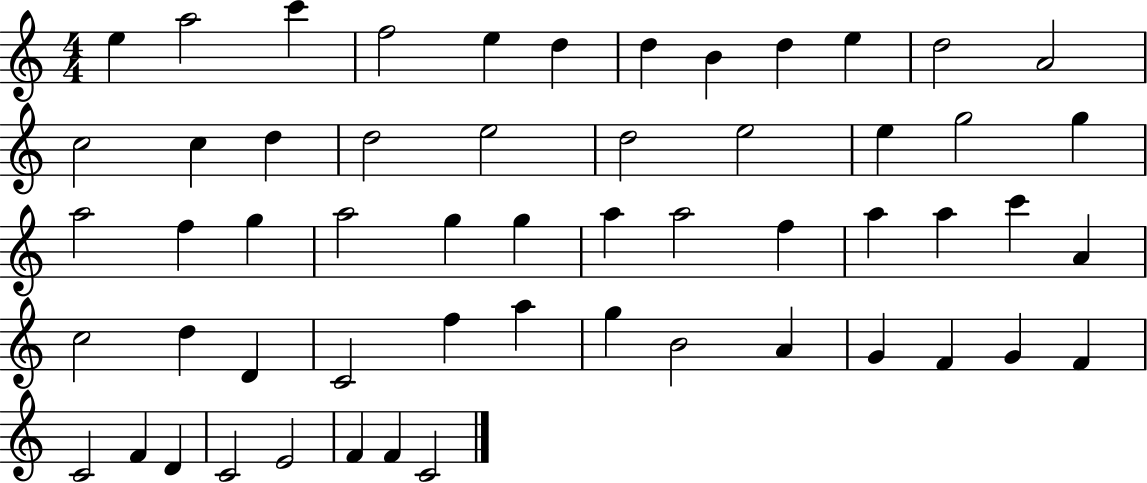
X:1
T:
M:4/4
L:1/8
K:C
e2 a4 c'2 | f4 e2 d2 | d2 B2 d2 e2 | d4 A4 |
c4 c2 d2 | d4 e4 | d4 e4 | e2 g4 g2 |
a4 f2 g2 | a4 g2 g2 | a2 a4 f2 | a2 a2 c'2 A2 |
c4 d2 D2 | C4 f2 a2 | g2 B4 A2 | G2 F2 G2 F2 |
C4 F2 D2 | C4 E4 | F2 F2 C4 |]